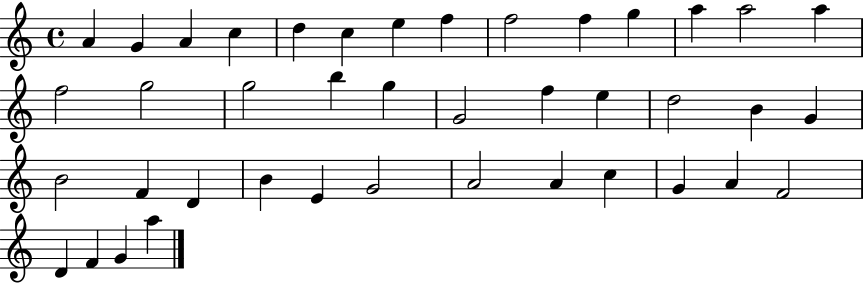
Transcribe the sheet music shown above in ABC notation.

X:1
T:
M:C
L:1/8
K:C
A2 G2 A2 c2 | d2 c2 e2 f2 | f4 f2 g2 | a2 a4 a2 |
f4 g4 | g4 b2 g2 | G4 f2 e2 | d4 B2 G2 |
B4 F2 D2 | B2 E2 G4 | A4 A2 c2 | G2 A2 F4 |
D2 F2 G2 a2 |]